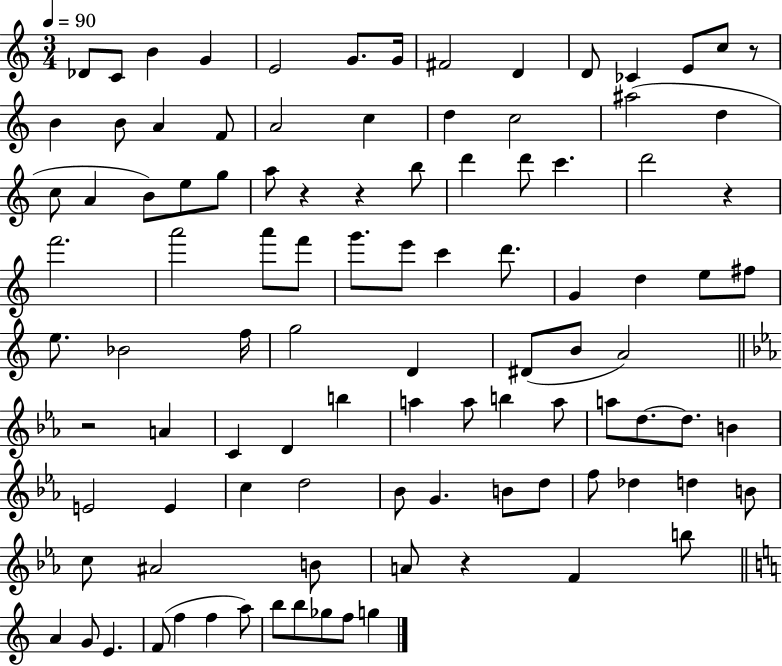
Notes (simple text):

Db4/e C4/e B4/q G4/q E4/h G4/e. G4/s F#4/h D4/q D4/e Cb4/q E4/e C5/e R/e B4/q B4/e A4/q F4/e A4/h C5/q D5/q C5/h A#5/h D5/q C5/e A4/q B4/e E5/e G5/e A5/e R/q R/q B5/e D6/q D6/e C6/q. D6/h R/q F6/h. A6/h A6/e F6/e G6/e. E6/e C6/q D6/e. G4/q D5/q E5/e F#5/e E5/e. Bb4/h F5/s G5/h D4/q D#4/e B4/e A4/h R/h A4/q C4/q D4/q B5/q A5/q A5/e B5/q A5/e A5/e D5/e. D5/e. B4/q E4/h E4/q C5/q D5/h Bb4/e G4/q. B4/e D5/e F5/e Db5/q D5/q B4/e C5/e A#4/h B4/e A4/e R/q F4/q B5/e A4/q G4/e E4/q. F4/e F5/q F5/q A5/e B5/e B5/e Gb5/e F5/e G5/q